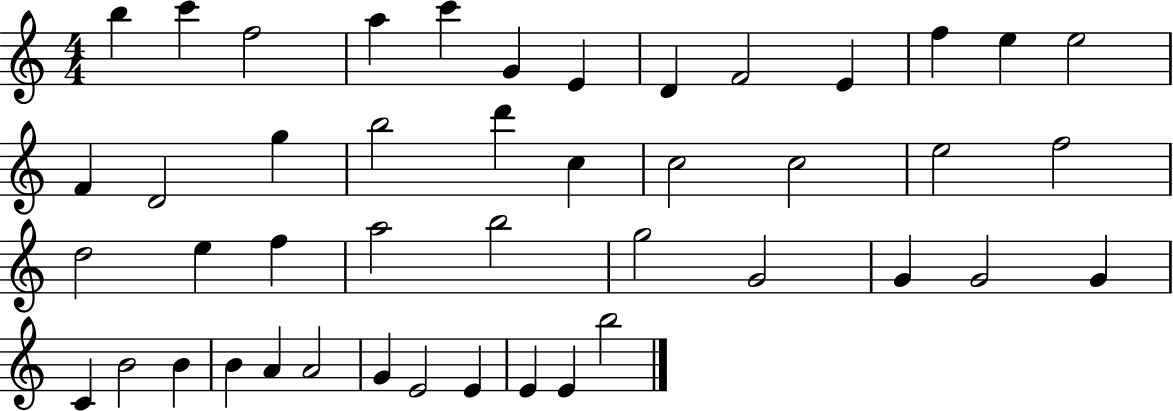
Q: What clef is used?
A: treble